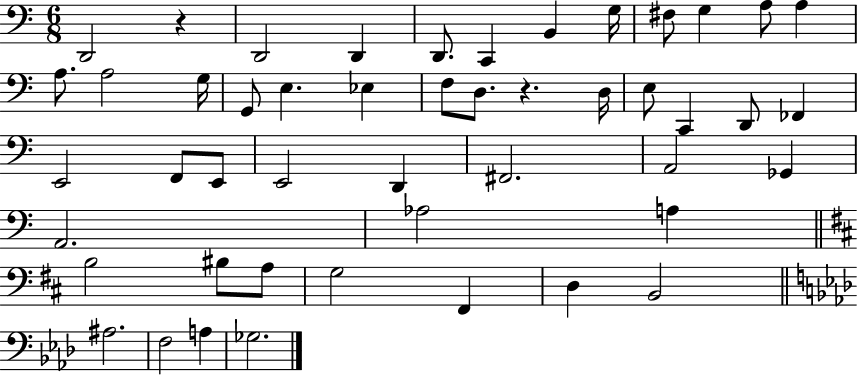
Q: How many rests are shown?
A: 2